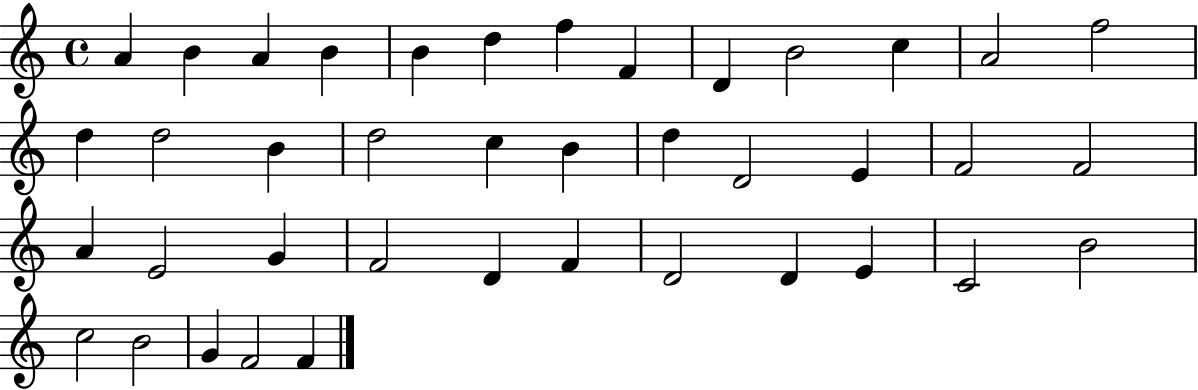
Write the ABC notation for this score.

X:1
T:
M:C
L:1/8
K:C
A2 B2 A2 B2 | B2 d2 f2 F2 | D2 B4 c2 | A4 f4 |
d2 d4 B2 | d4 c2 B2 | d2 D4 E2 | F4 F4 |
A2 E4 G2 | F4 D2 F2 | D4 D2 E2 | C4 B4 |
c4 B4 | G2 F4 F2 |]